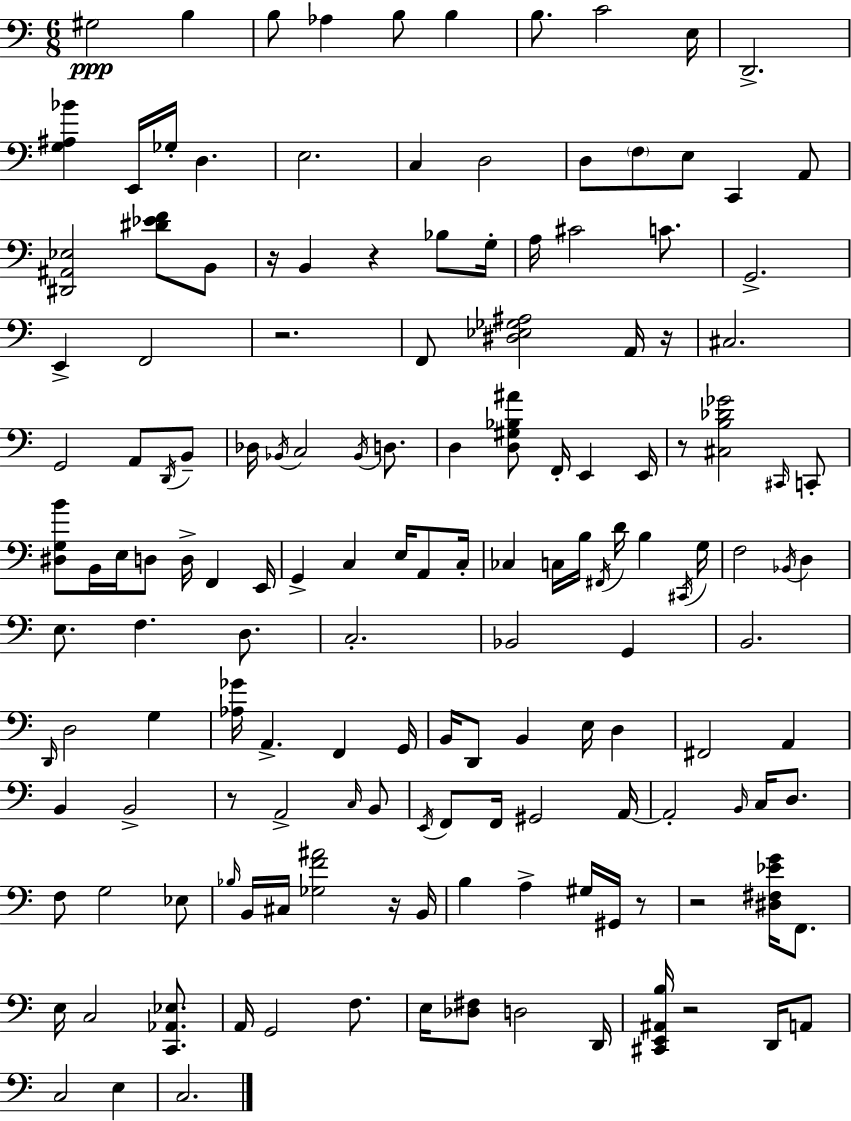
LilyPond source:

{
  \clef bass
  \numericTimeSignature
  \time 6/8
  \key c \major
  gis2\ppp b4 | b8 aes4 b8 b4 | b8. c'2 e16 | d,2.-> | \break <g ais bes'>4 e,16 ges16-. d4. | e2. | c4 d2 | d8 \parenthesize f8 e8 c,4 a,8 | \break <dis, ais, ees>2 <dis' ees' f'>8 b,8 | r16 b,4 r4 bes8 g16-. | a16 cis'2 c'8. | g,2.-> | \break e,4-> f,2 | r2. | f,8 <dis ees ges ais>2 a,16 r16 | cis2. | \break g,2 a,8 \acciaccatura { d,16 } b,8-- | des16 \acciaccatura { bes,16 } c2 \acciaccatura { bes,16 } d8. | d4 <d gis bes ais'>8 f,16-. e,4 e,16 | r8 <cis b des' ges'>2 \grace { cis,16 } c,8-. | \break <dis g b'>8 b,16 e16 d8 d16-> f,4 e,16 | g,4-> c4 e16 a,8 c16-. | ces4 c16 b16 \acciaccatura { fis,16 } d'16 b4 \acciaccatura { cis,16 } g16 | f2 \acciaccatura { bes,16 } d4 | \break e8. f4. d8. | c2.-. | bes,2 g,4 | b,2. | \break \grace { d,16 } d2 g4 | <aes ges'>16 a,4.-> f,4 g,16 | b,16 d,8 b,4 e16 d4 | fis,2 a,4 | \break b,4 b,2-> | r8 a,2-> \grace { c16 } b,8 | \acciaccatura { e,16 } f,8 f,16 gis,2 a,16~ | a,2-. \grace { b,16 } c16 d8. | \break f8 g2 ees8 | \grace { bes16 } b,16 cis16 <ges f' ais'>2 r16 b,16 | b4 a4-> gis16 gis,16 r8 | r2 <dis fis ees' g'>16 f,8. | \break e16 c2 <c, aes, ees>8. | a,16 g,2 f8. | e16 <des fis>8 d2 d,16 | <cis, e, ais, b>16 r2 d,16 a,8 | \break c2 e4 | c2. | \bar "|."
}